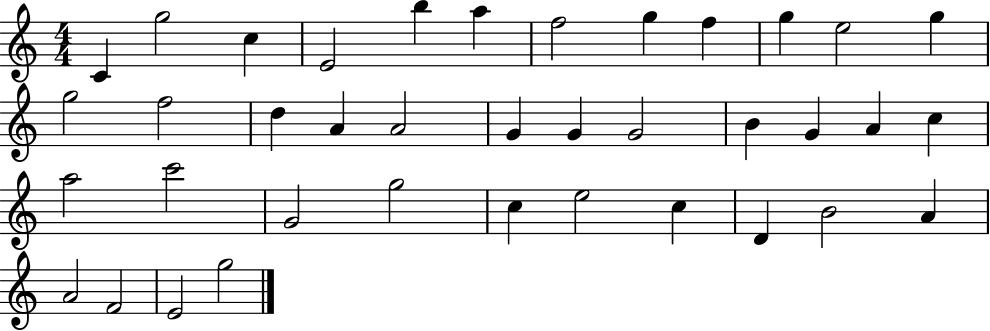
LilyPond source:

{
  \clef treble
  \numericTimeSignature
  \time 4/4
  \key c \major
  c'4 g''2 c''4 | e'2 b''4 a''4 | f''2 g''4 f''4 | g''4 e''2 g''4 | \break g''2 f''2 | d''4 a'4 a'2 | g'4 g'4 g'2 | b'4 g'4 a'4 c''4 | \break a''2 c'''2 | g'2 g''2 | c''4 e''2 c''4 | d'4 b'2 a'4 | \break a'2 f'2 | e'2 g''2 | \bar "|."
}